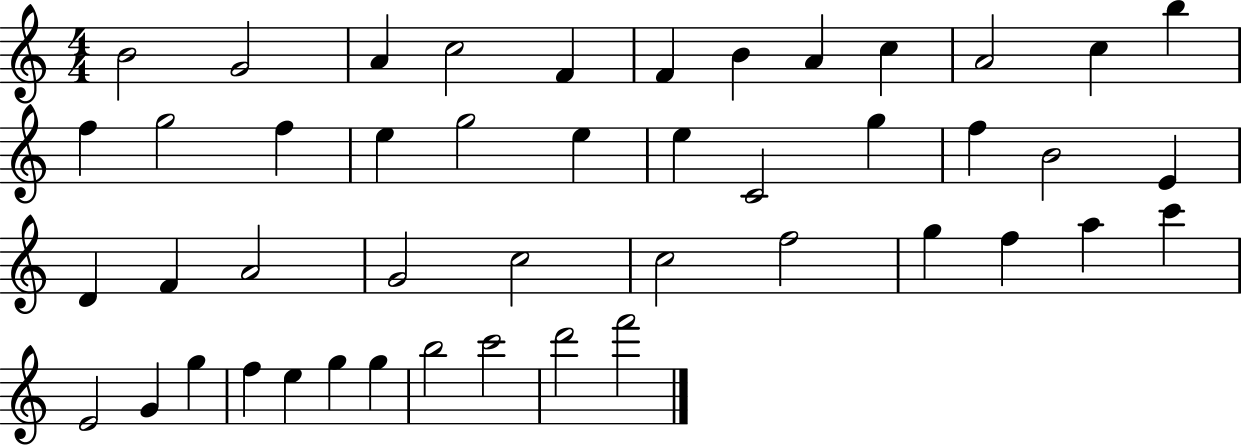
B4/h G4/h A4/q C5/h F4/q F4/q B4/q A4/q C5/q A4/h C5/q B5/q F5/q G5/h F5/q E5/q G5/h E5/q E5/q C4/h G5/q F5/q B4/h E4/q D4/q F4/q A4/h G4/h C5/h C5/h F5/h G5/q F5/q A5/q C6/q E4/h G4/q G5/q F5/q E5/q G5/q G5/q B5/h C6/h D6/h F6/h